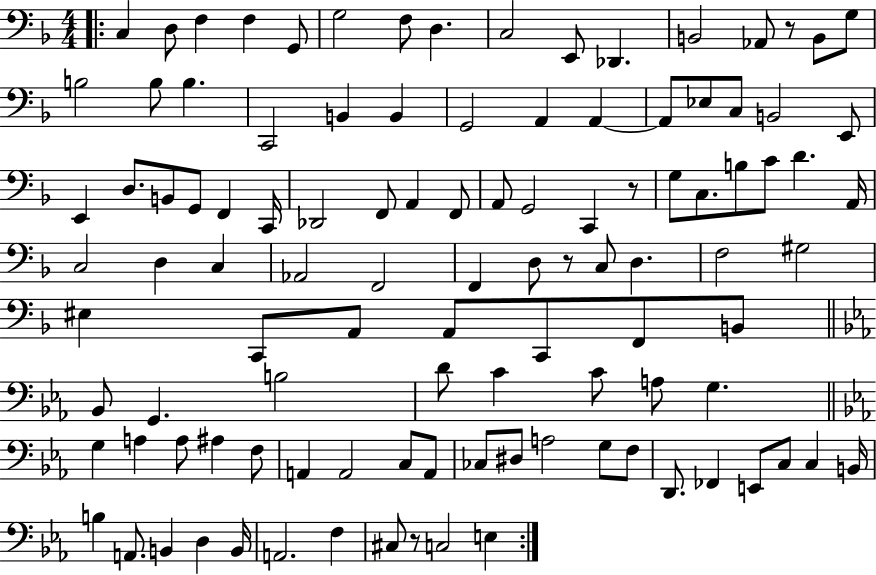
{
  \clef bass
  \numericTimeSignature
  \time 4/4
  \key f \major
  \repeat volta 2 { \bar ".|:" c4 d8 f4 f4 g,8 | g2 f8 d4. | c2 e,8 des,4. | b,2 aes,8 r8 b,8 g8 | \break b2 b8 b4. | c,2 b,4 b,4 | g,2 a,4 a,4~ | a,8 ees8 c8 b,2 e,8 | \break e,4 d8. b,8 g,8 f,4 c,16 | des,2 f,8 a,4 f,8 | a,8 g,2 c,4 r8 | g8 c8. b8 c'8 d'4. a,16 | \break c2 d4 c4 | aes,2 f,2 | f,4 d8 r8 c8 d4. | f2 gis2 | \break eis4 c,8 a,8 a,8 c,8 f,8 b,8 | \bar "||" \break \key c \minor bes,8 g,4. b2 | d'8 c'4 c'8 a8 g4. | \bar "||" \break \key ees \major g4 a4 a8 ais4 f8 | a,4 a,2 c8 a,8 | ces8 dis8 a2 g8 f8 | d,8. fes,4 e,8 c8 c4 b,16 | \break b4 a,8. b,4 d4 b,16 | a,2. f4 | cis8 r8 c2 e4 | }
}